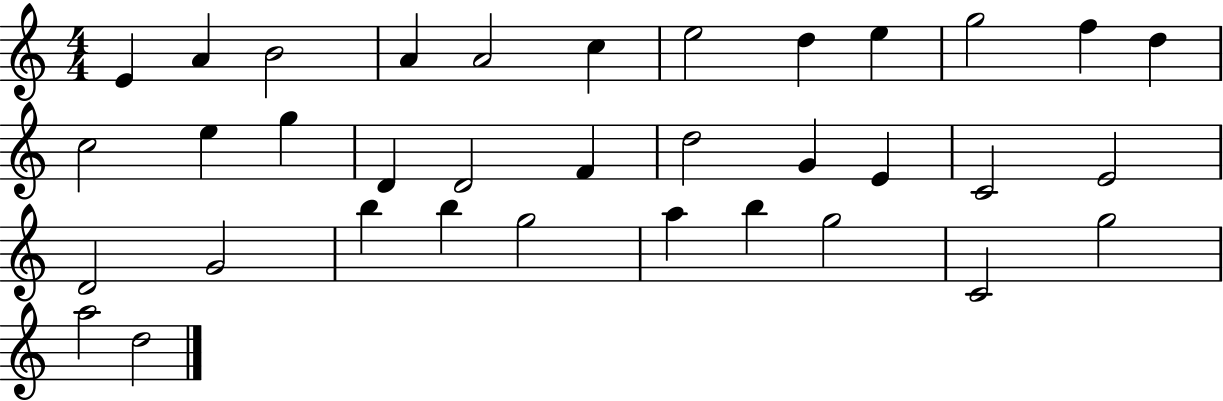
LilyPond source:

{
  \clef treble
  \numericTimeSignature
  \time 4/4
  \key c \major
  e'4 a'4 b'2 | a'4 a'2 c''4 | e''2 d''4 e''4 | g''2 f''4 d''4 | \break c''2 e''4 g''4 | d'4 d'2 f'4 | d''2 g'4 e'4 | c'2 e'2 | \break d'2 g'2 | b''4 b''4 g''2 | a''4 b''4 g''2 | c'2 g''2 | \break a''2 d''2 | \bar "|."
}